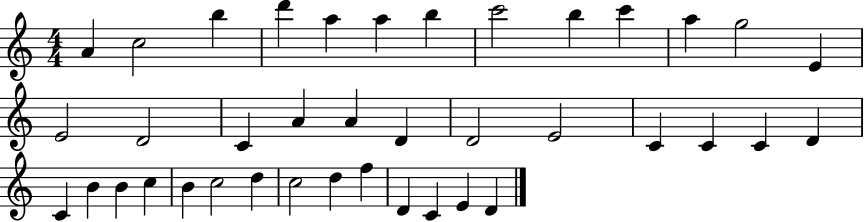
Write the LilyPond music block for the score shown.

{
  \clef treble
  \numericTimeSignature
  \time 4/4
  \key c \major
  a'4 c''2 b''4 | d'''4 a''4 a''4 b''4 | c'''2 b''4 c'''4 | a''4 g''2 e'4 | \break e'2 d'2 | c'4 a'4 a'4 d'4 | d'2 e'2 | c'4 c'4 c'4 d'4 | \break c'4 b'4 b'4 c''4 | b'4 c''2 d''4 | c''2 d''4 f''4 | d'4 c'4 e'4 d'4 | \break \bar "|."
}